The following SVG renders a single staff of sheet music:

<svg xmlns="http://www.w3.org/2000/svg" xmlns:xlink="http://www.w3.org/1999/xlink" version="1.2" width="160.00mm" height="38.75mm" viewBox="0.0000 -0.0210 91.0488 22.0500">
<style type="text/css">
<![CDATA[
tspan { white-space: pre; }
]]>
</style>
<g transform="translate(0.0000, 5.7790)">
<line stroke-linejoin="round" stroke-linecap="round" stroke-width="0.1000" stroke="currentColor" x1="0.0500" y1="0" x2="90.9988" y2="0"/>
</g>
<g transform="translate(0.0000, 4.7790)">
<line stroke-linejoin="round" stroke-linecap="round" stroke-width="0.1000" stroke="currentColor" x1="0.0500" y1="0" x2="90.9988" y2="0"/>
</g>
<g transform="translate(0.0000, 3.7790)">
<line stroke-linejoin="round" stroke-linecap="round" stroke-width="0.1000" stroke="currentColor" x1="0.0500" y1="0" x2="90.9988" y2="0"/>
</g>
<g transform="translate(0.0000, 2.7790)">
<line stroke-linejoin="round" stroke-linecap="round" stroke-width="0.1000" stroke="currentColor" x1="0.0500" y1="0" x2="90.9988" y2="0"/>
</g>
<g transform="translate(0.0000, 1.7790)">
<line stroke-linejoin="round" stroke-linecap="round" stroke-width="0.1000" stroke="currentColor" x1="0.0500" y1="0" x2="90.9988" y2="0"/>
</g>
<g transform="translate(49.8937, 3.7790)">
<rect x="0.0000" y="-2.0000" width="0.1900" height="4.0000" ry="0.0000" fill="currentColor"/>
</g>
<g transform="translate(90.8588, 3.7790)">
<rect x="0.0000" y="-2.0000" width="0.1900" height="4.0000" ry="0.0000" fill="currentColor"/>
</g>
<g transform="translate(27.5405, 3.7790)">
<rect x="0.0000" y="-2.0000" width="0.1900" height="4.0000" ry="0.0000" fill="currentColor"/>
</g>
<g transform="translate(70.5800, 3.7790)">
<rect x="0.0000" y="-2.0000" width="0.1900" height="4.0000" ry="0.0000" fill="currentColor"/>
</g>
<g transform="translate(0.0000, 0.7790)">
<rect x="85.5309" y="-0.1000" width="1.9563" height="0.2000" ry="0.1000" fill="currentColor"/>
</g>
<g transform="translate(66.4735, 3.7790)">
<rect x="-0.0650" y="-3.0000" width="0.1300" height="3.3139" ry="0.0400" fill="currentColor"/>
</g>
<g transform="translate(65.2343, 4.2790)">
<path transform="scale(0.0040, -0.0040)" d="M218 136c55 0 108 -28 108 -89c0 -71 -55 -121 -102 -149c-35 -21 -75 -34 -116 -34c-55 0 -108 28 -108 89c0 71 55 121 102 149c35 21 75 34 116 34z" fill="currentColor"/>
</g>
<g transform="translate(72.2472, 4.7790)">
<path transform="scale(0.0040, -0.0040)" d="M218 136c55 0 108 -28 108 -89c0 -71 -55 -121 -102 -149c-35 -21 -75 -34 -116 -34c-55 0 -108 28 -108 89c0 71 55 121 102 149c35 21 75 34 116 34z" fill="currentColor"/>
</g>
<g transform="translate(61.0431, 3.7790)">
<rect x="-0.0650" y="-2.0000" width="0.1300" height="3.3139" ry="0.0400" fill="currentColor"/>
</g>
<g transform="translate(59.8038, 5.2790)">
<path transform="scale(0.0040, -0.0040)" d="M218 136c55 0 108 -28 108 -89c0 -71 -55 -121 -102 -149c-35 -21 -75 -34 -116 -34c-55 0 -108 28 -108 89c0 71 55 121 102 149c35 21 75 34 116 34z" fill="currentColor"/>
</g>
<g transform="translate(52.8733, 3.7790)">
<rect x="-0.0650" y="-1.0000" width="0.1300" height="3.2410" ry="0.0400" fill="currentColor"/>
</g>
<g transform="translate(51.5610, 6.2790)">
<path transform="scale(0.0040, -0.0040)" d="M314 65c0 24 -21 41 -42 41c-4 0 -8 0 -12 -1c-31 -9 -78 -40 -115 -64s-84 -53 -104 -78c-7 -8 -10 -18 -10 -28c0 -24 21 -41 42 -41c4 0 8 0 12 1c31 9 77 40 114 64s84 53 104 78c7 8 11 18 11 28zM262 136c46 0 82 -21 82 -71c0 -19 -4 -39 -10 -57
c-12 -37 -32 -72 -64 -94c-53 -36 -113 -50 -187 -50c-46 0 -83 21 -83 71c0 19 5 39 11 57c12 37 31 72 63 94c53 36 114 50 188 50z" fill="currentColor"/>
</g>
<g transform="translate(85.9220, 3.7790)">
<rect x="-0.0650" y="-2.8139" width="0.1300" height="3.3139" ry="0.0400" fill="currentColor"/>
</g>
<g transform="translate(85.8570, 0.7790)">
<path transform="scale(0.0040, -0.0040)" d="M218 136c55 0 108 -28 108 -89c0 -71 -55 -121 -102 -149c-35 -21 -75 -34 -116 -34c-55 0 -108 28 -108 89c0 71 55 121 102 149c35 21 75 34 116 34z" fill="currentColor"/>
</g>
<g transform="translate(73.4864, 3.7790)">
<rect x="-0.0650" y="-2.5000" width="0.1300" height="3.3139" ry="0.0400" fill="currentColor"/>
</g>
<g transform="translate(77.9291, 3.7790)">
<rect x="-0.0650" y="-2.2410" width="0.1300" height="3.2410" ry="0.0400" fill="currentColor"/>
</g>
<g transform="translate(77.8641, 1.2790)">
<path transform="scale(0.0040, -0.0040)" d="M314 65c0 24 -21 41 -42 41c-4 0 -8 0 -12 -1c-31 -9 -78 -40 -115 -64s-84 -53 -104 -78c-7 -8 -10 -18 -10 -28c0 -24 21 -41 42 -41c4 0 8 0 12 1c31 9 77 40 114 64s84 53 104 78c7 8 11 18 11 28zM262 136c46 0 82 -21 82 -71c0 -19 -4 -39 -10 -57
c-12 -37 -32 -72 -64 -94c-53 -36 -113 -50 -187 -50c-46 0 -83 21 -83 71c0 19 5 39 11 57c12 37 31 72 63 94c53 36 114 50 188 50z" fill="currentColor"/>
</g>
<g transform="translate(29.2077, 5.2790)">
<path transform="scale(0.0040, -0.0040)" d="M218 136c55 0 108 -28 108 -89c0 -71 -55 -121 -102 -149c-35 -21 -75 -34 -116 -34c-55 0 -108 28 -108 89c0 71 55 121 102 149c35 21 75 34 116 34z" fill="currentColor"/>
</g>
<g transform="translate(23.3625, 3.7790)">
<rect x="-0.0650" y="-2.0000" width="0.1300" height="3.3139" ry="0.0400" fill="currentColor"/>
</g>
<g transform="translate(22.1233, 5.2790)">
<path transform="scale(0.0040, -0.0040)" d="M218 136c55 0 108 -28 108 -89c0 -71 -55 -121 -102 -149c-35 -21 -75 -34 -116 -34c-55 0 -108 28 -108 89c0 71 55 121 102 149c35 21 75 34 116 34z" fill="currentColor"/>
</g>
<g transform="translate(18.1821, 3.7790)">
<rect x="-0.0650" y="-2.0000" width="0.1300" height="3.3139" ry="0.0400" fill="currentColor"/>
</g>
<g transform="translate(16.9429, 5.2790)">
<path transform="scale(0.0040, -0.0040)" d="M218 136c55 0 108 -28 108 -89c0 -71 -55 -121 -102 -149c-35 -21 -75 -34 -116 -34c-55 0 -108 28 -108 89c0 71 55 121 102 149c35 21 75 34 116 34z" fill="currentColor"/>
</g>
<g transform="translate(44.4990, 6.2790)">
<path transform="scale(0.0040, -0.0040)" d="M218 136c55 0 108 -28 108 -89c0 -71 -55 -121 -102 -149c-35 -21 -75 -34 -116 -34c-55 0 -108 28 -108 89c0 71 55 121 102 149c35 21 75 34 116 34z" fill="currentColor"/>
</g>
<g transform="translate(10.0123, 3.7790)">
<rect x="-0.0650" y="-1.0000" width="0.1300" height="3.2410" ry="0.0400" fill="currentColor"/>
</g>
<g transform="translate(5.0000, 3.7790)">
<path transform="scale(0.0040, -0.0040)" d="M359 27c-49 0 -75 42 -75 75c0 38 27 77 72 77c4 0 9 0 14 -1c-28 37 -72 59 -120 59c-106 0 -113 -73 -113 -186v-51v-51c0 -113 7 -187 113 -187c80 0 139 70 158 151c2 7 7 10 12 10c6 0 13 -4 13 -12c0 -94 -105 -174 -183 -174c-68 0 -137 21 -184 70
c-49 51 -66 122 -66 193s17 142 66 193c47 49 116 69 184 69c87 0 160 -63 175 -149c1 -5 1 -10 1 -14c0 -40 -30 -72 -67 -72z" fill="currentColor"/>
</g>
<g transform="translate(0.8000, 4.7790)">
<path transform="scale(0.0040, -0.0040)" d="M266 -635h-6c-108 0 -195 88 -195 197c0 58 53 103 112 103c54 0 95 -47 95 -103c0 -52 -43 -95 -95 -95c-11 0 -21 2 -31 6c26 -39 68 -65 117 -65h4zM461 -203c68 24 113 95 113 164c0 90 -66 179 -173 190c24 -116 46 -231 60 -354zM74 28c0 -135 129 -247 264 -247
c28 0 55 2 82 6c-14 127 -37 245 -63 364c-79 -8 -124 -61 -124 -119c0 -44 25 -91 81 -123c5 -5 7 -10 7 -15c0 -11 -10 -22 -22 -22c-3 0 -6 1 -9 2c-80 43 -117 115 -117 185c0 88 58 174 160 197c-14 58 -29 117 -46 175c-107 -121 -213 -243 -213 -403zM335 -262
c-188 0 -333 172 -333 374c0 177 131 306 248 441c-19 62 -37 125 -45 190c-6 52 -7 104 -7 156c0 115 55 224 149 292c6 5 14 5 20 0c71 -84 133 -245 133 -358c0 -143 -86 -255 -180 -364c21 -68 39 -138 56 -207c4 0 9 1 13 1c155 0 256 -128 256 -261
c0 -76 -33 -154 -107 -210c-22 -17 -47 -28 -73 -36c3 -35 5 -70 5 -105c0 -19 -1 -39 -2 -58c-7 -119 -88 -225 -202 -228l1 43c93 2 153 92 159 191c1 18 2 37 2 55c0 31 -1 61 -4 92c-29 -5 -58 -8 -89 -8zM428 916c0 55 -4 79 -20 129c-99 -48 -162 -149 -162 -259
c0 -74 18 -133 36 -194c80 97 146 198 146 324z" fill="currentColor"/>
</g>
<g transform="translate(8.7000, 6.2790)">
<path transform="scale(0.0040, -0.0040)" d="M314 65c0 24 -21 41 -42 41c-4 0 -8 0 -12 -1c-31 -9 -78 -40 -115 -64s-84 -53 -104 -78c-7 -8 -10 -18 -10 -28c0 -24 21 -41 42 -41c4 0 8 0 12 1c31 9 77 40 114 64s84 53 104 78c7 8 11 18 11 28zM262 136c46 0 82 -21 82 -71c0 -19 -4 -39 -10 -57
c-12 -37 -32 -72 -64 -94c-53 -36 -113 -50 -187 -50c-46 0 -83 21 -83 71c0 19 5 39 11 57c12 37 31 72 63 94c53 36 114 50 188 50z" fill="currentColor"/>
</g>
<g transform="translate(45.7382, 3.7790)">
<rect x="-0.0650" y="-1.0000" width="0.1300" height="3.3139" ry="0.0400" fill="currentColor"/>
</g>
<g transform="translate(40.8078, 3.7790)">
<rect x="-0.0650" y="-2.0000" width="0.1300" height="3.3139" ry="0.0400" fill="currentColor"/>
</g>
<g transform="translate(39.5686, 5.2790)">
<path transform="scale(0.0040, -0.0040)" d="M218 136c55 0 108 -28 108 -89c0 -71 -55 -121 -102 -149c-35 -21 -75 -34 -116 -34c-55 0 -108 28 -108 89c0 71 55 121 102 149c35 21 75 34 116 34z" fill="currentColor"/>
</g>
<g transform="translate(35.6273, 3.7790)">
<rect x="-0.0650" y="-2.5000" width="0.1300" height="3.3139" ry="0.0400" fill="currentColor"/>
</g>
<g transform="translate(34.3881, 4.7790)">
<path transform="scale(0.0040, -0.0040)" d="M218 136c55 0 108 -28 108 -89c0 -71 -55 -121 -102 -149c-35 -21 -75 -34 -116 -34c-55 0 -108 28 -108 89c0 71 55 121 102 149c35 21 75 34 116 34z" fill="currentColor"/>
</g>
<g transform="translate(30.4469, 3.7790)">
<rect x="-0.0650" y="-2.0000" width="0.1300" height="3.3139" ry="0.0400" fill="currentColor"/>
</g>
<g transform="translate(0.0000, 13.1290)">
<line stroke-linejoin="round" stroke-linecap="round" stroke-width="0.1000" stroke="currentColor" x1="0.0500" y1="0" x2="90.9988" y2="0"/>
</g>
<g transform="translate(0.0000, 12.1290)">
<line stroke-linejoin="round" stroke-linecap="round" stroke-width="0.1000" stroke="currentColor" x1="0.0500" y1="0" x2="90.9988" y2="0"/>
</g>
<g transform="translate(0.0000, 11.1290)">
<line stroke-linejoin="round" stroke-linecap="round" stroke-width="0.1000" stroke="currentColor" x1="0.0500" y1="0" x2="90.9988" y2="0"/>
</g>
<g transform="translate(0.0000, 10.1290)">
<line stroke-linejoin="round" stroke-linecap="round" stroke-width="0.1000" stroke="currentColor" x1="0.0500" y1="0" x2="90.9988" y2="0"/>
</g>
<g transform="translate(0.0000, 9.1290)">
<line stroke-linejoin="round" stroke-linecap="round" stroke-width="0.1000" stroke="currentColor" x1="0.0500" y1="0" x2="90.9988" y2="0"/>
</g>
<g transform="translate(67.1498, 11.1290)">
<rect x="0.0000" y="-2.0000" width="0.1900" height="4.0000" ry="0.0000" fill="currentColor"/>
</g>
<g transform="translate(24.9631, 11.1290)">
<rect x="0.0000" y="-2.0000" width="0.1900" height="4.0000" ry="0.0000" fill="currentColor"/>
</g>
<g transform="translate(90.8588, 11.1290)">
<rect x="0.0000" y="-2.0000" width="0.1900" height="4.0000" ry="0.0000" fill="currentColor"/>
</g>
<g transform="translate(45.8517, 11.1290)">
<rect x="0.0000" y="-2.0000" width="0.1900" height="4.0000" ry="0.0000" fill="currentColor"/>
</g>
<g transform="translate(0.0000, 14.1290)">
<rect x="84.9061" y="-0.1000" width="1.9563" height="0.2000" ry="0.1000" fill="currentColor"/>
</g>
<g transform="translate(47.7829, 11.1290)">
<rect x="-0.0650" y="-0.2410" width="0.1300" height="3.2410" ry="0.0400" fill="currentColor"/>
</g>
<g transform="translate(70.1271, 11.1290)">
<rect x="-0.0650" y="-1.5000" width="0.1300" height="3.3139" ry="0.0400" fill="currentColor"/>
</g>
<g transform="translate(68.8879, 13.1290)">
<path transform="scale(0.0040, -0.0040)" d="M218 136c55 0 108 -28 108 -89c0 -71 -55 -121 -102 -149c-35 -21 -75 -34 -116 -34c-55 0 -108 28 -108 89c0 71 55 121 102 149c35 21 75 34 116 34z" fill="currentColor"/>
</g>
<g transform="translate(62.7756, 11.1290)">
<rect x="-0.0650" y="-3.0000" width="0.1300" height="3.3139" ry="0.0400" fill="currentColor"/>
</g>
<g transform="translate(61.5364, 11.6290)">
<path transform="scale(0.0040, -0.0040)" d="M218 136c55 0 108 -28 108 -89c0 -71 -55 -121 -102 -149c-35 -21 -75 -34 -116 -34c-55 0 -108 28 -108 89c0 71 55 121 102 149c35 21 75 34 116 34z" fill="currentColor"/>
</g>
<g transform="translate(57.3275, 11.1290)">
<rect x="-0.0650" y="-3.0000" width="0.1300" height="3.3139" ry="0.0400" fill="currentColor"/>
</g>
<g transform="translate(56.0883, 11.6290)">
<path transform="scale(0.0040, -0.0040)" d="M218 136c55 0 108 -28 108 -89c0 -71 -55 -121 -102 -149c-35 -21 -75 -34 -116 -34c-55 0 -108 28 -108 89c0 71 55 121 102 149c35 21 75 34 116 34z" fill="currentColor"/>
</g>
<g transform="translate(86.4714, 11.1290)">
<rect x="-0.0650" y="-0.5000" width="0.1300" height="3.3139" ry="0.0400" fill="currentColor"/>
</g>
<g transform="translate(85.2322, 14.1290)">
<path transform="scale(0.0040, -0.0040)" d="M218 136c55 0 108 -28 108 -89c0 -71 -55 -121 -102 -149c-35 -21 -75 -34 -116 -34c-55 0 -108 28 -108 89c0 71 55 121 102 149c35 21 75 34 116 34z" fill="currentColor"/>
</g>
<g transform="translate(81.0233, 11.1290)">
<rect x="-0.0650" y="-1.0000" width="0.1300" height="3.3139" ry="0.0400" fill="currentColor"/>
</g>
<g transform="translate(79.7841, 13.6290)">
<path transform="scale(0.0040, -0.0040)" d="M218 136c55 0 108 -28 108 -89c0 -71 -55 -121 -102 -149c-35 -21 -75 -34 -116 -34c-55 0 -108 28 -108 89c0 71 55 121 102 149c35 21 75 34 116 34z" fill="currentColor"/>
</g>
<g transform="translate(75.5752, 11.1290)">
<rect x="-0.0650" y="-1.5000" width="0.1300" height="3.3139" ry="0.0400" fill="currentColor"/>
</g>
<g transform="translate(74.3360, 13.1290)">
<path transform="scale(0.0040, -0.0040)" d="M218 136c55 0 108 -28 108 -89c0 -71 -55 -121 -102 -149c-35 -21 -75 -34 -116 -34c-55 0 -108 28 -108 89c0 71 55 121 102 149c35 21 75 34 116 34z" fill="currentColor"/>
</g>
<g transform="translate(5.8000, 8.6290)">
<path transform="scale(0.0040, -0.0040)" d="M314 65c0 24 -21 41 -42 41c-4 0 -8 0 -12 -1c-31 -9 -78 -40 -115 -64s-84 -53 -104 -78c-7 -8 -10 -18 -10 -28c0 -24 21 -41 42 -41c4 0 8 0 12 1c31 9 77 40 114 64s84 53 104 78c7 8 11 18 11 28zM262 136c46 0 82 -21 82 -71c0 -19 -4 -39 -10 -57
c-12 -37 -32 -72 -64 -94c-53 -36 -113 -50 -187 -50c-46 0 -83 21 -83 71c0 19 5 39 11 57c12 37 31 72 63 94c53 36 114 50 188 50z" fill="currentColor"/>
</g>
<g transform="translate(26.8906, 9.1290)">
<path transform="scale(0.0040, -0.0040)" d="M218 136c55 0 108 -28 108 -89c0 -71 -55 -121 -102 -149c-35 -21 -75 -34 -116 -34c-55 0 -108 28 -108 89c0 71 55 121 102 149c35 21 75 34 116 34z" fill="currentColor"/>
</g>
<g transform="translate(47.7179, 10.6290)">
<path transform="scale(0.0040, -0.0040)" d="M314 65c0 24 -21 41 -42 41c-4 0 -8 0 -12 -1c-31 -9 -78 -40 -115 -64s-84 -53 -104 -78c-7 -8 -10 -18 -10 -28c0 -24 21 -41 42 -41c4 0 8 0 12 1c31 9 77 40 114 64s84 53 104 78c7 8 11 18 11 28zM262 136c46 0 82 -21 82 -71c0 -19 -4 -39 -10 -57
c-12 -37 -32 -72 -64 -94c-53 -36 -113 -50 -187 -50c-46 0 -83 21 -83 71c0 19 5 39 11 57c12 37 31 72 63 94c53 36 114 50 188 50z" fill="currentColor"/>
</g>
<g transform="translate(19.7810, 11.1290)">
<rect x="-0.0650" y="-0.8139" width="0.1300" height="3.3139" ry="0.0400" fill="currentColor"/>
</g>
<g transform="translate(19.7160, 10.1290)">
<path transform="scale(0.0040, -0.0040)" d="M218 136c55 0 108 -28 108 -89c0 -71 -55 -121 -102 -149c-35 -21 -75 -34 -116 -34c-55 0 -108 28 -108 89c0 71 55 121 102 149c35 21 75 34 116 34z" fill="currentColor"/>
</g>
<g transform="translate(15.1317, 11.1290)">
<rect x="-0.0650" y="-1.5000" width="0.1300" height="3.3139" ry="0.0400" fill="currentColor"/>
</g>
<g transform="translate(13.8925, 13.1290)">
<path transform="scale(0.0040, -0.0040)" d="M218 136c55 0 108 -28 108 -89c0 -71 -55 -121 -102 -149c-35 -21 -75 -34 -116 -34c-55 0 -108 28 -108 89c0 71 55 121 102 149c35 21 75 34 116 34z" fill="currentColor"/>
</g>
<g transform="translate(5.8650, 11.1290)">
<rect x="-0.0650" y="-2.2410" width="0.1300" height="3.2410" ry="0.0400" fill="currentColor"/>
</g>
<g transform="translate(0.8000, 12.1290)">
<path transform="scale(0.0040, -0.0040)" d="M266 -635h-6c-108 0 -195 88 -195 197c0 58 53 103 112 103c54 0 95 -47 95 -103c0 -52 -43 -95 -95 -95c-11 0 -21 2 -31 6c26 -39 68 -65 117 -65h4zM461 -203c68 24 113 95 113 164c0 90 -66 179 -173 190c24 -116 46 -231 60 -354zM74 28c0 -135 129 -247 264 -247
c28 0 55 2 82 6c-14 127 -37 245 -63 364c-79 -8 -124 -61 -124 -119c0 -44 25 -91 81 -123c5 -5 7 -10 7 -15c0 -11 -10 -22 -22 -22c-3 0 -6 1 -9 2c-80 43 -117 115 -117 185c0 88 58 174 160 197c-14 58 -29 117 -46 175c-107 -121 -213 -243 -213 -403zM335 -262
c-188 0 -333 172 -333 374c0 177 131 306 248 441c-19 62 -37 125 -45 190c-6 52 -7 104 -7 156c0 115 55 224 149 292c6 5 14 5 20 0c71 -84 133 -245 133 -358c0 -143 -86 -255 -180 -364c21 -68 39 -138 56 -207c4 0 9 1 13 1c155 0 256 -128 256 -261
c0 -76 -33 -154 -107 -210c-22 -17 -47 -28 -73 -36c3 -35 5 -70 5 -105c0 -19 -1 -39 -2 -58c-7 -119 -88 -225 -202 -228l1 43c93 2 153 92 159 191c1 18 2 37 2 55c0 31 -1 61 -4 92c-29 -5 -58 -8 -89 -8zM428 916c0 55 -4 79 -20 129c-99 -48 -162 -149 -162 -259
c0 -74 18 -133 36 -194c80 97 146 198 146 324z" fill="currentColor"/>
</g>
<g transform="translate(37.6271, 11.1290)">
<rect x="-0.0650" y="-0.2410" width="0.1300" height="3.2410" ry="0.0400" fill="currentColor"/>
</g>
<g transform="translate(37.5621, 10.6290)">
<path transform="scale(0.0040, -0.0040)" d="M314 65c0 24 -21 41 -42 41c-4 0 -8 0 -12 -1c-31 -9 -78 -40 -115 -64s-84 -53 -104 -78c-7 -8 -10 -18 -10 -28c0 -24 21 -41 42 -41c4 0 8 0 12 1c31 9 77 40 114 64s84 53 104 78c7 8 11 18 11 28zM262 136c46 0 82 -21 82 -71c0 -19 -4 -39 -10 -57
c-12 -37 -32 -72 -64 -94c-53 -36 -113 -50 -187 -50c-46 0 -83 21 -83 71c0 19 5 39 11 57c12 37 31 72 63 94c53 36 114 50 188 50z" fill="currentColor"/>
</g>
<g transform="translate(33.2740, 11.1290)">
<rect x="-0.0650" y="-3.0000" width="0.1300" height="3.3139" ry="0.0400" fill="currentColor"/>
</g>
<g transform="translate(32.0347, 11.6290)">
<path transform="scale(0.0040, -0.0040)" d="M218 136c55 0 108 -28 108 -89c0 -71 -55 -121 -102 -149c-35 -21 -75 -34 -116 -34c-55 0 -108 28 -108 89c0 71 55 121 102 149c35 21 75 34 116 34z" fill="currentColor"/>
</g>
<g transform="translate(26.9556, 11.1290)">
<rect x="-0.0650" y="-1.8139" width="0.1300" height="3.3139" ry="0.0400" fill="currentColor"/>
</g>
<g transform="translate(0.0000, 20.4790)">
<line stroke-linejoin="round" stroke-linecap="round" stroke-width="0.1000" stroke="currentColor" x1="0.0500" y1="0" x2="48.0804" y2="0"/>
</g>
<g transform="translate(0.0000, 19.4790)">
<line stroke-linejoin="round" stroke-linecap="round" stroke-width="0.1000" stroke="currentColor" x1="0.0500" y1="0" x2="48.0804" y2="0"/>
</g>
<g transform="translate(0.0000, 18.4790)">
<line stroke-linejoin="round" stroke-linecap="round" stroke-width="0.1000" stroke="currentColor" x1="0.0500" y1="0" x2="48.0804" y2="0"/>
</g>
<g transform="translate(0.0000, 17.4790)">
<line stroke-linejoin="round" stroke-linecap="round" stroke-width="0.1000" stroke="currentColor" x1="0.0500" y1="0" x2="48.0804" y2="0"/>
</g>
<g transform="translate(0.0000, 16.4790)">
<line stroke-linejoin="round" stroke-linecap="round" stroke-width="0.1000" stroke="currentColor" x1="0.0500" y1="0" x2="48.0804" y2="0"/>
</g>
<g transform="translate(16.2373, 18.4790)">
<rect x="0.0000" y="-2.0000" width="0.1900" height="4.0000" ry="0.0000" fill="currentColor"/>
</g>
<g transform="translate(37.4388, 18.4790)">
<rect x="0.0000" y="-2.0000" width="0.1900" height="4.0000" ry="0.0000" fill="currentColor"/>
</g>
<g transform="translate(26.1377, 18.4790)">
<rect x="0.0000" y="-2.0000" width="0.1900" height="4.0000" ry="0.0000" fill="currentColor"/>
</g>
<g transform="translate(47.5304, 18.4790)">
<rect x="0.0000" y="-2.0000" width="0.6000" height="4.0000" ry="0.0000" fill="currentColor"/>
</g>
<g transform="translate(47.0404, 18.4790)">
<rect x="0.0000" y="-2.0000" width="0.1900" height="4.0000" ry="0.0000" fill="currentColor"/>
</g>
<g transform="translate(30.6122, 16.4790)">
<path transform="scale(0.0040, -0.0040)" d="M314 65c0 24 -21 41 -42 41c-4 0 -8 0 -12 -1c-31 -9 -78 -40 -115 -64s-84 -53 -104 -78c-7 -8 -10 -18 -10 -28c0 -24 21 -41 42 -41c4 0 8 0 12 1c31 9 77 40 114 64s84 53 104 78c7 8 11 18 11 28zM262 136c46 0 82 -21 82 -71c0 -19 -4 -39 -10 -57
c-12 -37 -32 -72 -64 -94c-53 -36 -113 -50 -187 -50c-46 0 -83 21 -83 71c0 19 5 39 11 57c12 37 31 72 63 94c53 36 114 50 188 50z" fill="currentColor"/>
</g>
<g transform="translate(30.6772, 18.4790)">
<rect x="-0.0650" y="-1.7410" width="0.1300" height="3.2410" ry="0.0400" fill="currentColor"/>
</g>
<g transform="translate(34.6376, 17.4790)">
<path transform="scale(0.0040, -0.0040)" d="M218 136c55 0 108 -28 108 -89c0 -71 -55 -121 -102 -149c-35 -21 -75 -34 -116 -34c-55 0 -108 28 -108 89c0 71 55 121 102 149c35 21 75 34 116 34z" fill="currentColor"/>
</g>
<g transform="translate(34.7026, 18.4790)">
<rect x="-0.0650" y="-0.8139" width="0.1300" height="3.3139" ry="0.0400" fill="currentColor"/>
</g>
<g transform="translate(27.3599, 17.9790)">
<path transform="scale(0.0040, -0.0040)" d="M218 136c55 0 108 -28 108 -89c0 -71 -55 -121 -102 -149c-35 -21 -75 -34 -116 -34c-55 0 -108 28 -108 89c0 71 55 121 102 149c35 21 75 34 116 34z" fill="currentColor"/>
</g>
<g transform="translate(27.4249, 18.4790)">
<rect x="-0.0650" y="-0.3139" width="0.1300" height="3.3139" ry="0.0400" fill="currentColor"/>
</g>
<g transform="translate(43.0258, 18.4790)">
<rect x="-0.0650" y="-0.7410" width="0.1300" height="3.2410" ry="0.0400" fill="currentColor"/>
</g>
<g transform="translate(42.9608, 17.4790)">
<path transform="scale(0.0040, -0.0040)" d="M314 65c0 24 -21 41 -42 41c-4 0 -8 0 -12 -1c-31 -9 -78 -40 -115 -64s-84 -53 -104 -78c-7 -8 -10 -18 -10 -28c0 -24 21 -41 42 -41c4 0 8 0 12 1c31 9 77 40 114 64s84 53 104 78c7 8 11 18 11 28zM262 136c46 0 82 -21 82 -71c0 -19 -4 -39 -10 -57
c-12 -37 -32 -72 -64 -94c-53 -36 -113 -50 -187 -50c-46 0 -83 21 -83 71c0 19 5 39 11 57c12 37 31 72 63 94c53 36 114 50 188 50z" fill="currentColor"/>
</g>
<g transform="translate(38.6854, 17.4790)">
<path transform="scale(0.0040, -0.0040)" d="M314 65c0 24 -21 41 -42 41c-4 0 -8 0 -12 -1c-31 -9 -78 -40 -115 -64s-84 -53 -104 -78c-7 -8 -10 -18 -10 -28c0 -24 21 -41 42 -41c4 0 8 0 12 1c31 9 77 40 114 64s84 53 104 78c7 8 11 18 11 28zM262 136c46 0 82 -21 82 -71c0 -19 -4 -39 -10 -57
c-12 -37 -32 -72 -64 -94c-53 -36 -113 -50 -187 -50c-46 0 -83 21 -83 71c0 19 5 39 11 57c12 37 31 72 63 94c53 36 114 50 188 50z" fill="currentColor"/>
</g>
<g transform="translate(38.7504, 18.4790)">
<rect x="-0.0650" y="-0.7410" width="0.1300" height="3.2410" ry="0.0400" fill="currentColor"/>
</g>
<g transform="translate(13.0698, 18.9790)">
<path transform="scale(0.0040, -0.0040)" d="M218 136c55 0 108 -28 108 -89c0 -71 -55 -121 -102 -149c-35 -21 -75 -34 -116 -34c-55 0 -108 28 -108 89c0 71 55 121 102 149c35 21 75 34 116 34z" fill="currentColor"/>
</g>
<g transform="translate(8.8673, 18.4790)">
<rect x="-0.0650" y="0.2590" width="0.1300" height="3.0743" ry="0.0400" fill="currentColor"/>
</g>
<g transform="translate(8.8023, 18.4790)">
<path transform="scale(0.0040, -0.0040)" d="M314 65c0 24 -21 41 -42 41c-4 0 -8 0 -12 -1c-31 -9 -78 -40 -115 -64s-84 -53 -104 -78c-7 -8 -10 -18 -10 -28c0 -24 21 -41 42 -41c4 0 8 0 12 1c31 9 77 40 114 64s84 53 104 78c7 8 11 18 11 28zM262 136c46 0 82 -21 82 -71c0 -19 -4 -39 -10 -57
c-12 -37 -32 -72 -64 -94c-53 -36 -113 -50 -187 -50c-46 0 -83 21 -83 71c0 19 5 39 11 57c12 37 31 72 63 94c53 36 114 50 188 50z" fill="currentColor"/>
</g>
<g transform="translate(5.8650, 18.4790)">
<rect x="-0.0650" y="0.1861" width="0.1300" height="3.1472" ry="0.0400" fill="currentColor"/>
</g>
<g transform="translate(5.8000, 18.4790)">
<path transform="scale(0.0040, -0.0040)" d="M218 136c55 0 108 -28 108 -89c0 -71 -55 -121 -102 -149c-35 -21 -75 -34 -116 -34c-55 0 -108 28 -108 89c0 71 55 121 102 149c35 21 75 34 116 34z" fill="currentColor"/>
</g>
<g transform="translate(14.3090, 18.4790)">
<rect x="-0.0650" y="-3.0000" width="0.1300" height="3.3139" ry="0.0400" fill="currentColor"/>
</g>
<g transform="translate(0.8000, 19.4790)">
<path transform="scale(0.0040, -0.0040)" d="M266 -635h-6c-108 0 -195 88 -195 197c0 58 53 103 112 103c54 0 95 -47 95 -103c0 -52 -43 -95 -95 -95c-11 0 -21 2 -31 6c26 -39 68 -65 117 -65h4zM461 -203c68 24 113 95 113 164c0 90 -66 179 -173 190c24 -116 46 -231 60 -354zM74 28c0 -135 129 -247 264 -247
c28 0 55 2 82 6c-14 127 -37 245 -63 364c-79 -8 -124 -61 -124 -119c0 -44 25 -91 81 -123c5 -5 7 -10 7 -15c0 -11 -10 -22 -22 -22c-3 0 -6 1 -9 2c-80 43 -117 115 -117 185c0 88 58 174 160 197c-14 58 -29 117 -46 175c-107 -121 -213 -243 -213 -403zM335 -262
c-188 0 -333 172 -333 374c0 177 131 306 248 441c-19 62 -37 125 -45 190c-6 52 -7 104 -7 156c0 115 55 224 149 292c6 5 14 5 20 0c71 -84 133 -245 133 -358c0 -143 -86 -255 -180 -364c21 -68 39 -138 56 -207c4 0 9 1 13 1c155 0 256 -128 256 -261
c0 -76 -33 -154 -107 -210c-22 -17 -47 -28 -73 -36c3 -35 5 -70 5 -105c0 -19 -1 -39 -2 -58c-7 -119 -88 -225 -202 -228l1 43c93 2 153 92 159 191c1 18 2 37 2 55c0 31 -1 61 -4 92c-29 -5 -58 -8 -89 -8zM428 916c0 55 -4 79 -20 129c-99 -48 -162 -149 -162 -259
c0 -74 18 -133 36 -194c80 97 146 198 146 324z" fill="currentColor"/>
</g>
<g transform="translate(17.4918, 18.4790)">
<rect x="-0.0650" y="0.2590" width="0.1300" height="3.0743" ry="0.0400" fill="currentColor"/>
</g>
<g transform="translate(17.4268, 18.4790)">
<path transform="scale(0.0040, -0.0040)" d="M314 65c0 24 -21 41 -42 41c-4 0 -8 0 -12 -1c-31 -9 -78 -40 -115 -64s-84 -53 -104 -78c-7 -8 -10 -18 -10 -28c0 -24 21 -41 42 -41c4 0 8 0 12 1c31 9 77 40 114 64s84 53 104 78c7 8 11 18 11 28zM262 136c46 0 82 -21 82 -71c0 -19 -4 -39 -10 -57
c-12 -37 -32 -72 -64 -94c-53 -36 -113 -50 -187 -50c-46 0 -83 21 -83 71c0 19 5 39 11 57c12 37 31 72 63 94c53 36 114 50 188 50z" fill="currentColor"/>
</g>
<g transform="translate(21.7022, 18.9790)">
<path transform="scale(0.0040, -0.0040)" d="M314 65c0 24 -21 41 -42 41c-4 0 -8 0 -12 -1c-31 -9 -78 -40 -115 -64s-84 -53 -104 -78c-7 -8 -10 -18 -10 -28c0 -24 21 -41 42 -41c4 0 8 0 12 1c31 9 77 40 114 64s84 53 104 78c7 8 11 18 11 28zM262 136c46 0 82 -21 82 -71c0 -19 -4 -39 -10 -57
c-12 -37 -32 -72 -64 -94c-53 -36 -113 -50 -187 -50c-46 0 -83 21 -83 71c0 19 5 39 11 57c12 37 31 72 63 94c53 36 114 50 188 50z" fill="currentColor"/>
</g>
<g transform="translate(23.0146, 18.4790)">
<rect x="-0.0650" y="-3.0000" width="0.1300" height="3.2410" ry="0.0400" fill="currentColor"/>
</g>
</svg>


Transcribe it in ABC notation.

X:1
T:
M:C
L:1/8
K:C
D4 F2 F2 | F2 G2 F2 D2 | D4 F2 A2 | G2 g4 a2 |
g4 E2 d2 | f2 A2 c4 | c4 A2 A2 | E2 E2 D2 C2 |
B2 B4 A2 | B4 A4 | c2 f4 d2 | d4 d4 |]